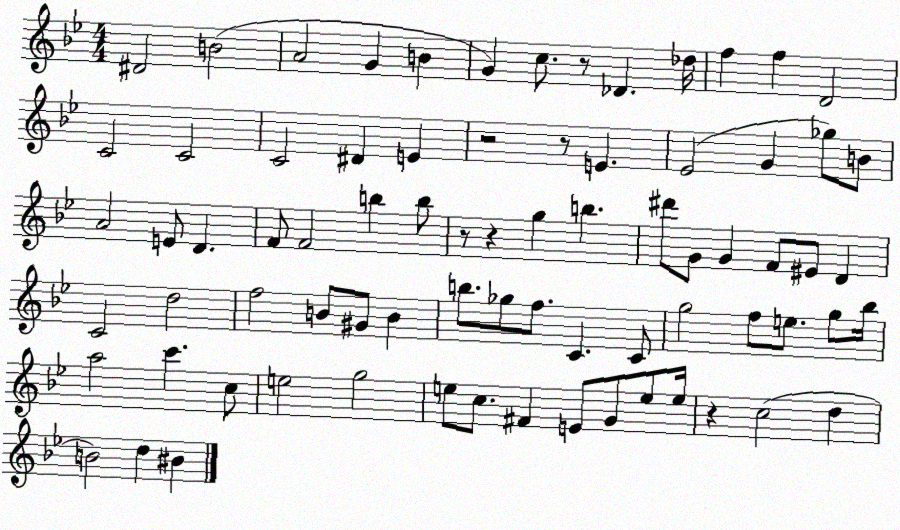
X:1
T:
M:4/4
L:1/8
K:Bb
^D4 (=B4 | A4 G2 =B2 | G2) c3/2 z _D3 _d/2 | f2 f2 D4 |
C4 C4 | C4 ^D2 =E2 | z4 z =E3 | (E4 G2 _g) =B |
A4 =E D3 | F F4 =b2 =b | z z2 g2 =b3 | ^d' G G2 F ^E =D2 |
C4 d4 | f4 =B ^G =B2 | =b3/2 _g f3/2 C3 C | g4 f =e3/2 g b/2 |
a4 c'3 c | =e4 g4 | =e c3/2 ^F2 =E G =e =e/2 | z2 (c4 d2 |
=B4) d2 ^B2 |]